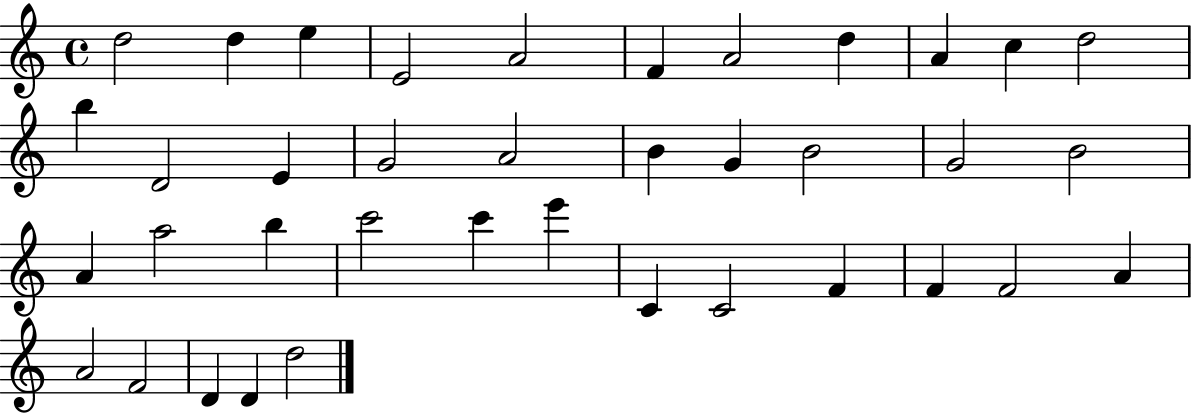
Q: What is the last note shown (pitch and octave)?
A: D5